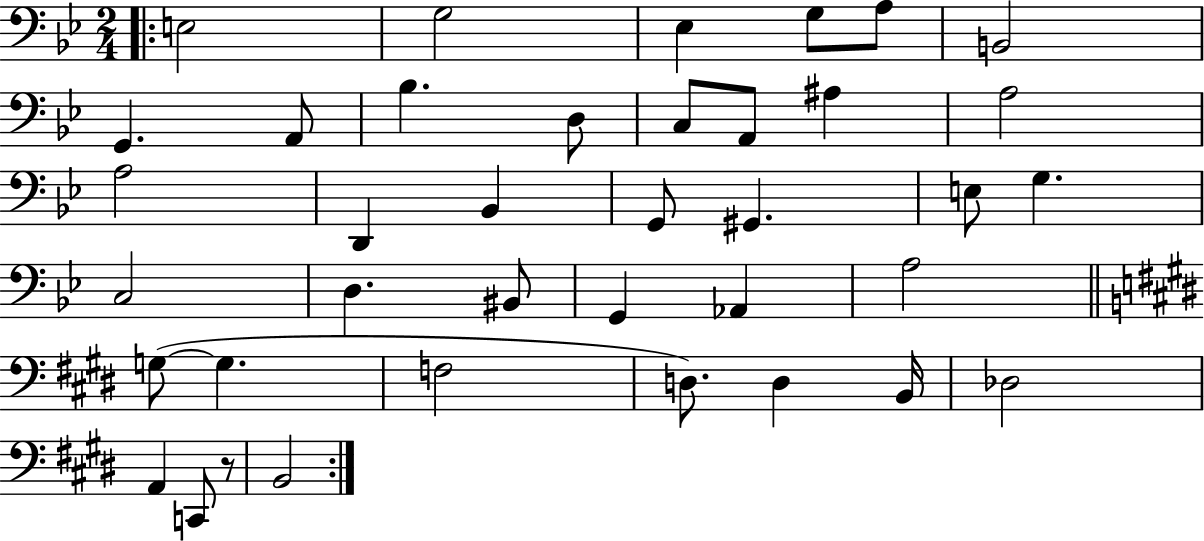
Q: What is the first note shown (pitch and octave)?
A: E3